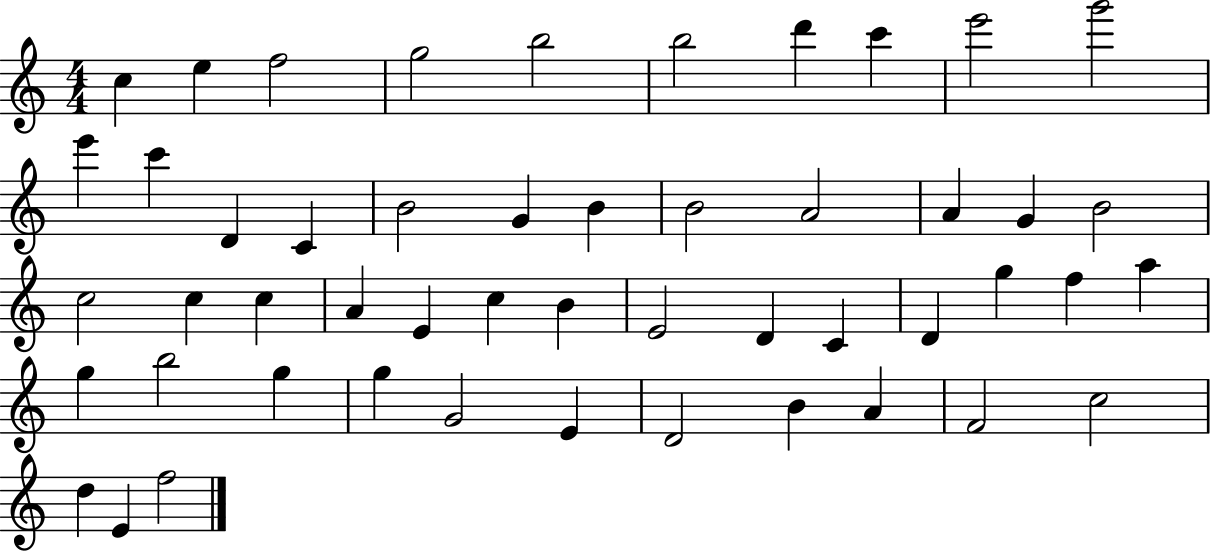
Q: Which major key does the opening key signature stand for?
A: C major